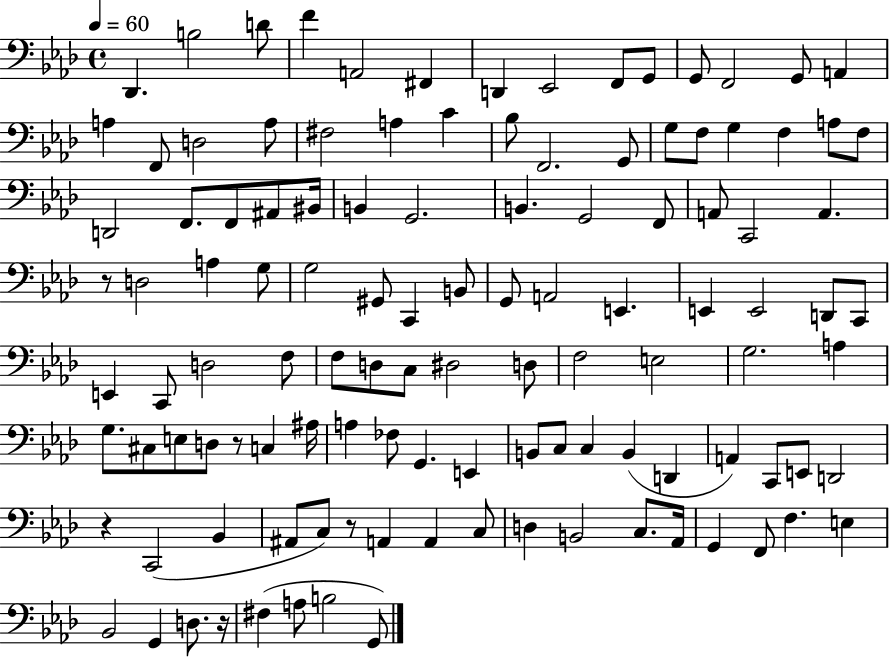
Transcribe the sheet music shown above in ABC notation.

X:1
T:
M:C
L:1/8
Q:1/4=60
K:Ab clef=bass
D,,3 =B,4 =D | F2 =A,,4 ^F,,2 | =D,,2 E,,4 F,, G,, | G,, F,,4 G,, =A,,2 |
=A,2 F,, =D,4 =A, | ^F,4 =A,2 C2 | B, F,,6 G,, | G, F, G,2 F,2 =A, F, |
=D,,4 F,,3/2 F,, ^A,, ^B,,/2 | =B,,2 G,,6 | =B,,3 G,,4 F,, | =A,, C,,4 =A,,3 |
z =D,4 =A,2 G, | G,4 ^G,, C,,2 =B,, | G,, =A,,4 =E,,3 | =E,,2 =E,,4 =D,, C,, |
=E,,2 C,, =D,4 F, | F, =D, C, ^D,4 =D, | F,4 =E,4 | G,6 =A,2 |
G,3/2 ^C, =E, =D, z =C,2 ^A,/2 | =A,2 _F, G,,3 =E,,2 | =B,, C, C,2 (=B,,2 =D,,2 | =A,,2) C,, =E,, =D,,4 |
z2 (C,,4 B,,2 | ^A,, C,) z =A,,2 =A,,2 C, | =D,2 =B,,4 C,3/2 A,,/2 | G,,2 F,, F,3 =E,2 |
B,,4 G,,2 =D,3/2 z/2 | (^F,2 =A, =B,4 G,,) |]